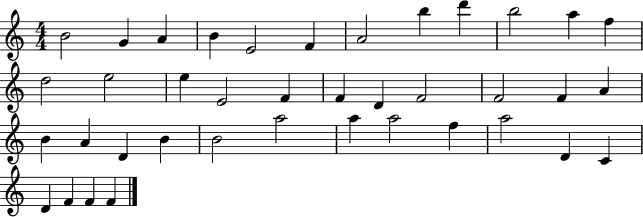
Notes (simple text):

B4/h G4/q A4/q B4/q E4/h F4/q A4/h B5/q D6/q B5/h A5/q F5/q D5/h E5/h E5/q E4/h F4/q F4/q D4/q F4/h F4/h F4/q A4/q B4/q A4/q D4/q B4/q B4/h A5/h A5/q A5/h F5/q A5/h D4/q C4/q D4/q F4/q F4/q F4/q